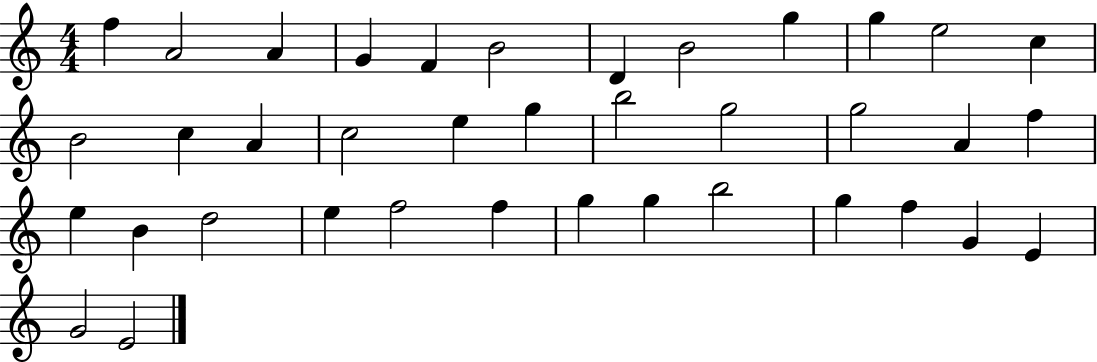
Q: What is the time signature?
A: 4/4